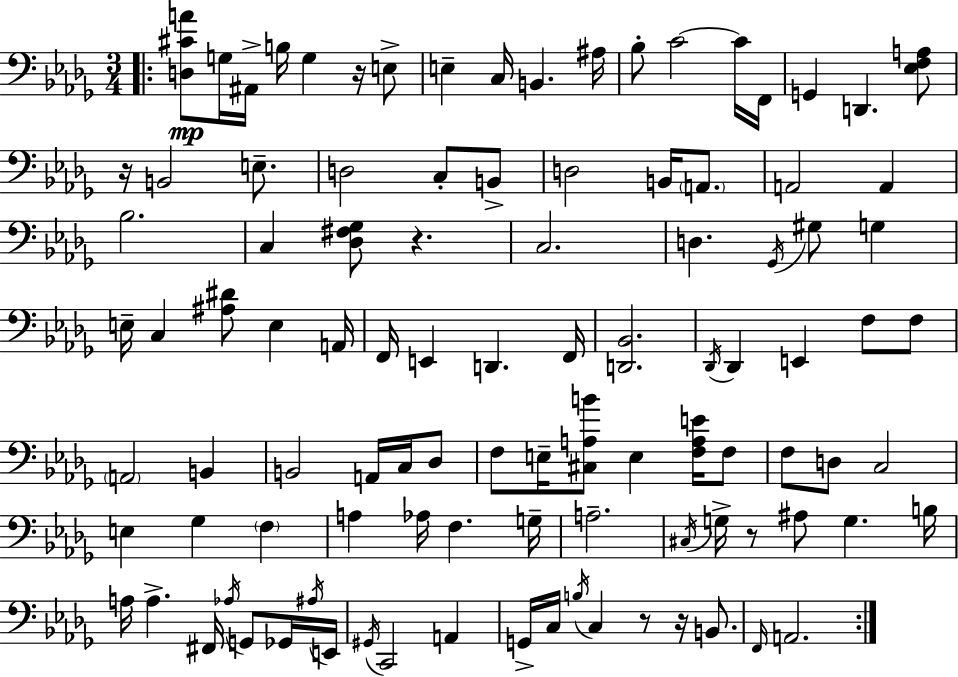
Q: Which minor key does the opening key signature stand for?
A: Bb minor